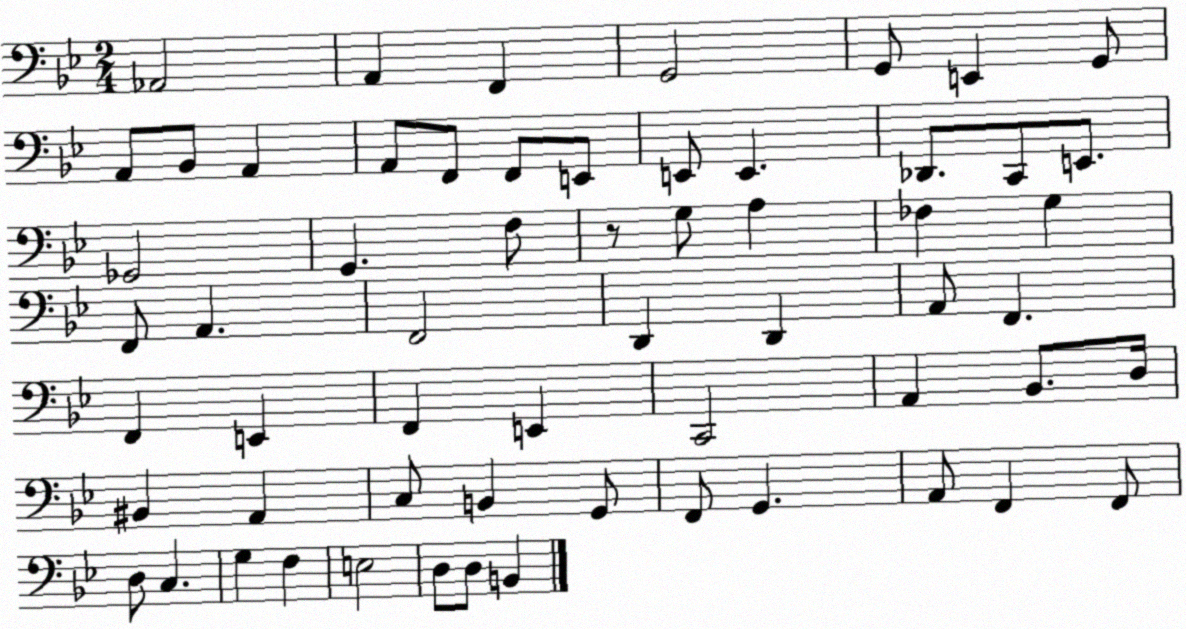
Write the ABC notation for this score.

X:1
T:
M:2/4
L:1/8
K:Bb clef=bass
_A,,4 | A,,2 F,,2 | G,,4 | G,, =E,,2 G,, |
A,, B,, A,,2 | A,, F,, F,, =E,, | =E,, =E,,3 | _D,,3/2 C,, =E,,3/2 |
_G,,4 | G,,3 F, | z G, A,2 | _F,2 G,2 |
F,, A,,3 | F,,4 | D,,2 D,,2 | A,, F,,3 |
F,,2 =E,,2 | F,,2 =E,,2 | C,,4 | A,,2 B,,3/2 D,/2 |
^B,,2 A,,2 | C, =B,,2 G,, | F,, G,,3 | A,, F,,2 F,, |
D, C,3 | G,2 F,2 | =E,4 | D, D, =B,,2 |]